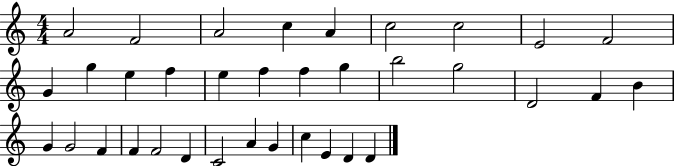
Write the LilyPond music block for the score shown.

{
  \clef treble
  \numericTimeSignature
  \time 4/4
  \key c \major
  a'2 f'2 | a'2 c''4 a'4 | c''2 c''2 | e'2 f'2 | \break g'4 g''4 e''4 f''4 | e''4 f''4 f''4 g''4 | b''2 g''2 | d'2 f'4 b'4 | \break g'4 g'2 f'4 | f'4 f'2 d'4 | c'2 a'4 g'4 | c''4 e'4 d'4 d'4 | \break \bar "|."
}